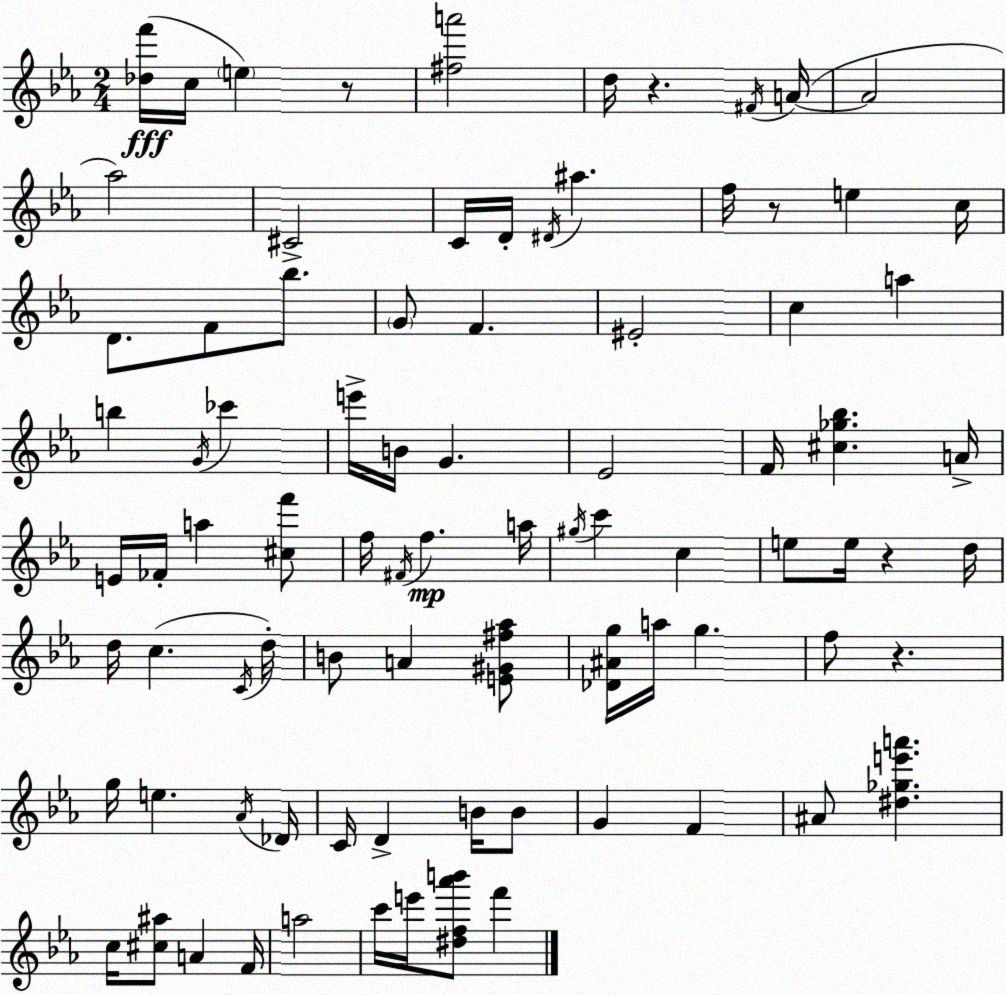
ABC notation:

X:1
T:
M:2/4
L:1/8
K:Cm
(!fff![_df']/2 c/2 =e2) z | [^f=a']4 | d/2 z3 {/^F/2} (=A/2- | =A4 |
a4) | !accent!^C4 | C/2 .D/2 {/^D/2} ^a3 | f/2 z =e2 c/2 |
D3/2 F b3/2 | G F3 | .^E4 | c2 =a2 |
=b2 {/G/2} _c'2 | !accent!=e'/2 =B/2 G3 | E4 | F/2 [^c_gb]3 !accent!=A/2 |
=E/2 ._F/2 =a2 [^c=f'] | f/2 {/^F/2} !mp!=f3 =a/2 | {/^g/2} c'2 c2 | =e =e/2 z2 d/2 |
d/2 (c3 {/C/2} .d/2) | =B =A2 [=E^G^f_a] | [_D^Ag]/2 =a/2 g3 | f z3 |
g/2 =e3 {/A/2} _D/2 | C/2 !accent!D2 =B/2 =B | G2 F2 | ^A [^d_g=e'=a']3 |
c/2 [^c^a] =A2 F/2 | =a4 | c'/2 =e'/2 [^dfa'=b'] f'2 |]